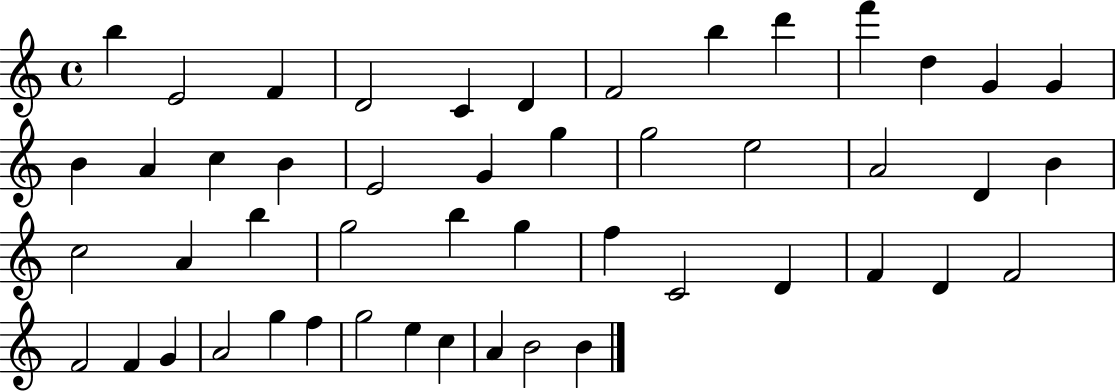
{
  \clef treble
  \time 4/4
  \defaultTimeSignature
  \key c \major
  b''4 e'2 f'4 | d'2 c'4 d'4 | f'2 b''4 d'''4 | f'''4 d''4 g'4 g'4 | \break b'4 a'4 c''4 b'4 | e'2 g'4 g''4 | g''2 e''2 | a'2 d'4 b'4 | \break c''2 a'4 b''4 | g''2 b''4 g''4 | f''4 c'2 d'4 | f'4 d'4 f'2 | \break f'2 f'4 g'4 | a'2 g''4 f''4 | g''2 e''4 c''4 | a'4 b'2 b'4 | \break \bar "|."
}